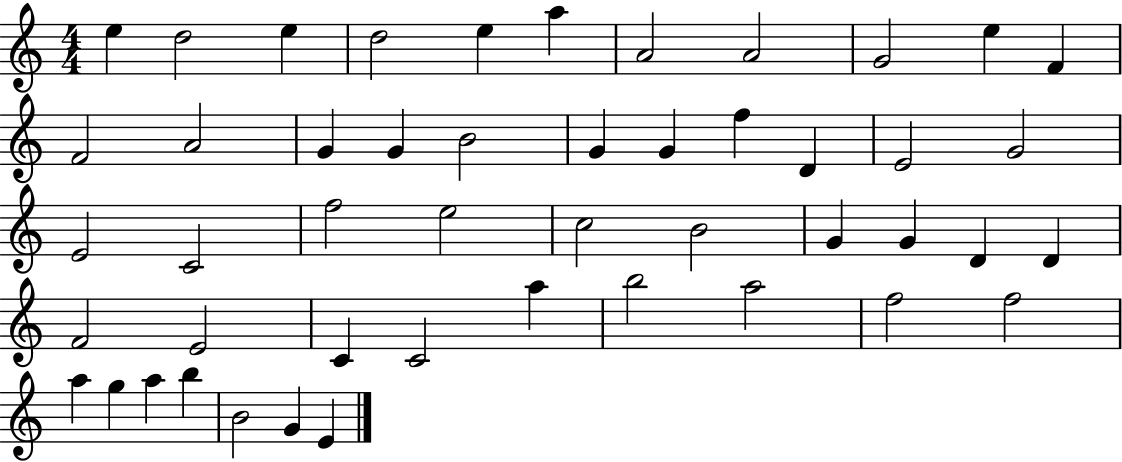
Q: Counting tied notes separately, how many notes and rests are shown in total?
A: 48